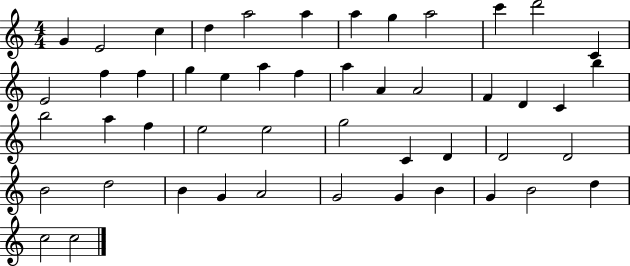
{
  \clef treble
  \numericTimeSignature
  \time 4/4
  \key c \major
  g'4 e'2 c''4 | d''4 a''2 a''4 | a''4 g''4 a''2 | c'''4 d'''2 c'4 | \break e'2 f''4 f''4 | g''4 e''4 a''4 f''4 | a''4 a'4 a'2 | f'4 d'4 c'4 b''4 | \break b''2 a''4 f''4 | e''2 e''2 | g''2 c'4 d'4 | d'2 d'2 | \break b'2 d''2 | b'4 g'4 a'2 | g'2 g'4 b'4 | g'4 b'2 d''4 | \break c''2 c''2 | \bar "|."
}